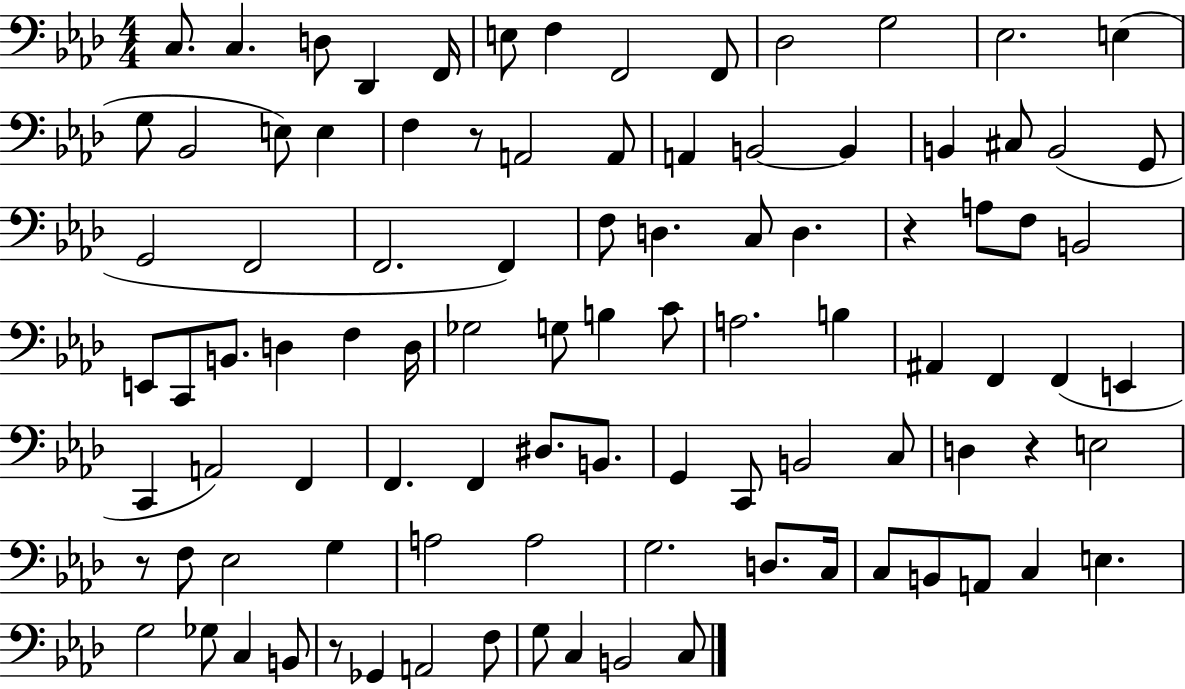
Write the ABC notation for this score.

X:1
T:
M:4/4
L:1/8
K:Ab clef=bass
C,3/2 C,3 =D, _D,,2 F,,/2 | =E, F,2 F,,4 F,, | D,4 G,4 | E,6 (=E,2 |
G, B,,4 =E,) =E,2 | F,2 z =A,,4 =A,, | =A,,2 =B,,4- =B,,2 | =B,,2 ^C, (=B,,4 G,, |
G,,4 F,,4 | F,,6 F,,2) | F, =D,3 C, =D,3 | z2 =A, F, =B,,4 |
=E,, C,, =B,,3/2 =D,2 F,2 =D,/2 | _G,4 =G, =B,2 C | =A,6 =B,2 | ^A,,2 F,,2 (F,,2 =E,,2 |
C,,2 =A,,4) F,,2 | F,,3 F,,2 ^D,3/2 =B,,3/2 | G,,2 C,, =B,,4 C, | =D,2 z2 =E,4 |
z F, E,4 G,2 | =A,4 =A,4 | G,6 =D,3/2 C,/2 | C, =B,, =A,, C,2 =E,3 |
G,4 _G, C,2 =B,, | z _G,,2 =A,,4 F, | G, C,2 =B,,4 C, |]